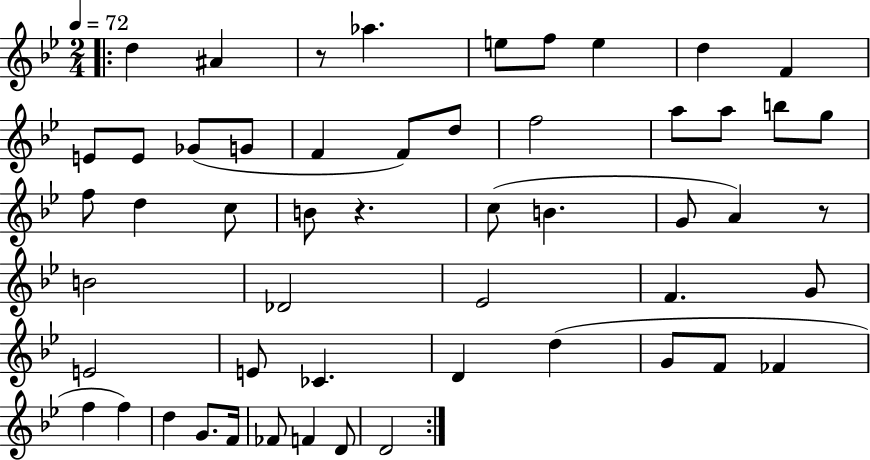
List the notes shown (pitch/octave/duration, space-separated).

D5/q A#4/q R/e Ab5/q. E5/e F5/e E5/q D5/q F4/q E4/e E4/e Gb4/e G4/e F4/q F4/e D5/e F5/h A5/e A5/e B5/e G5/e F5/e D5/q C5/e B4/e R/q. C5/e B4/q. G4/e A4/q R/e B4/h Db4/h Eb4/h F4/q. G4/e E4/h E4/e Cb4/q. D4/q D5/q G4/e F4/e Fb4/q F5/q F5/q D5/q G4/e. F4/s Fb4/e F4/q D4/e D4/h